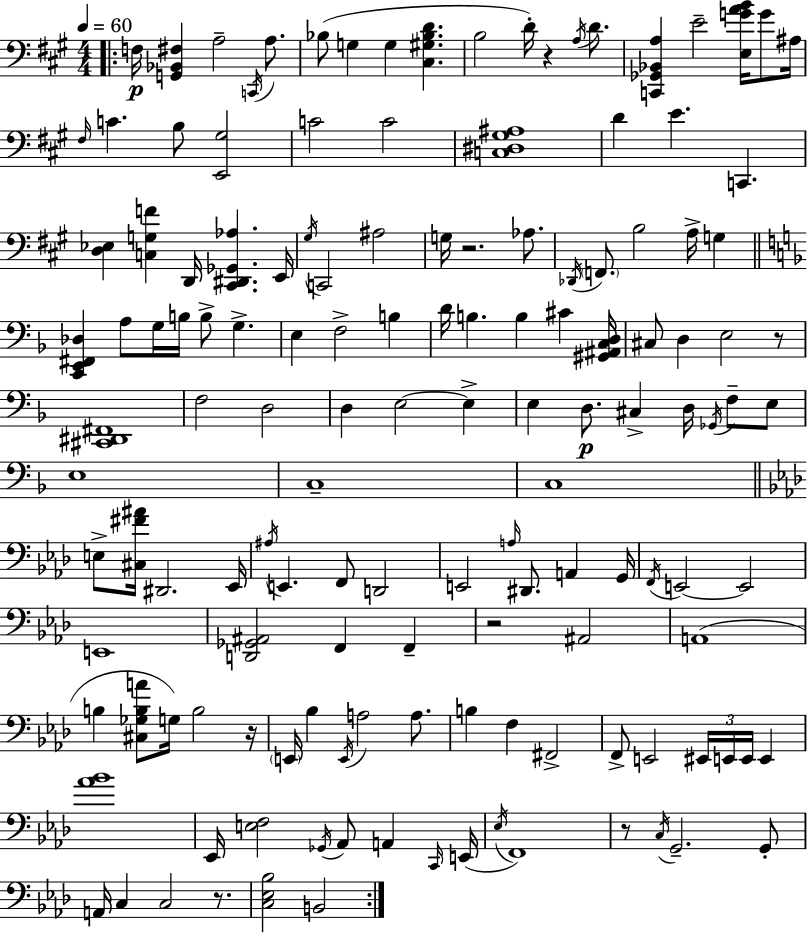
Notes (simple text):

F3/s [G2,Bb2,F#3]/q A3/h {C2/s} A3/e. Bb3/e G3/q G3/q [C#3,G#3,Bb3,D4]/q. B3/h D4/s R/q {A3/s} D4/e. [C2,Gb2,Bb2,A3]/q E4/h [E3,G4,A4,B4]/s G4/e A#3/s {F#3/s} C4/q. B3/e [E2,G#3]/h C4/h C4/h [C3,D#3,G#3,A#3]/w D4/q E4/q. C2/q. [D3,Eb3]/q [C3,G3,F4]/q D2/s [C#2,D#2,Gb2,Ab3]/q. E2/s {G#3/s} C2/h A#3/h G3/s R/h. Ab3/e. {Db2/s} F2/e. B3/h A3/s G3/q [C2,E2,F#2,Db3]/q A3/e G3/s B3/s B3/e G3/q. E3/q F3/h B3/q D4/s B3/q. B3/q C#4/q [G#2,A#2,C3,D3]/s C#3/e D3/q E3/h R/e [C#2,D#2,F#2]/w F3/h D3/h D3/q E3/h E3/q E3/q D3/e. C#3/q D3/s {Gb2/s} F3/e E3/e E3/w C3/w C3/w E3/e [C#3,F#4,A#4]/s D#2/h. Eb2/s {A#3/s} E2/q. F2/e D2/h E2/h {A3/s} D#2/e. A2/q G2/s {F2/s} E2/h E2/h E2/w [D2,Gb2,A#2]/h F2/q F2/q R/h A#2/h A2/w B3/q [C#3,Gb3,B3,A4]/e G3/s B3/h R/s E2/s Bb3/q {E2/s} A3/h A3/e. B3/q F3/q F#2/h F2/e E2/h 3(E#2/s E2/s E2/s) E2/q [Ab4,Bb4]/w Eb2/s [E3,F3]/h {Gb2/s} Ab2/e A2/q {C2/s} E2/s {Eb3/s} F2/w R/e {C3/s} G2/h. G2/e A2/s C3/q C3/h R/e. [C3,Eb3,Bb3]/h B2/h